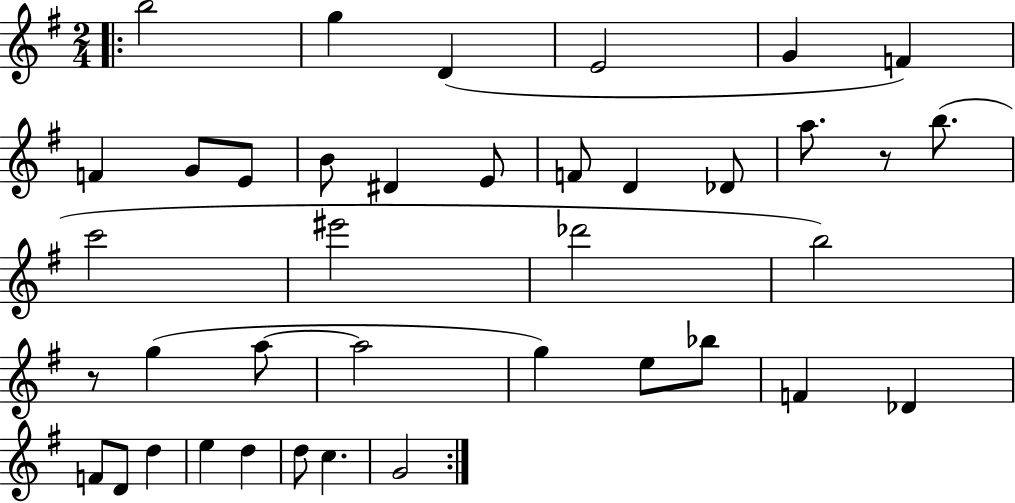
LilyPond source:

{
  \clef treble
  \numericTimeSignature
  \time 2/4
  \key g \major
  \repeat volta 2 { \bar ".|:" b''2 | g''4 d'4( | e'2 | g'4 f'4) | \break f'4 g'8 e'8 | b'8 dis'4 e'8 | f'8 d'4 des'8 | a''8. r8 b''8.( | \break c'''2 | eis'''2 | des'''2 | b''2) | \break r8 g''4( a''8~ | a''2 | g''4) e''8 bes''8 | f'4 des'4 | \break f'8 d'8 d''4 | e''4 d''4 | d''8 c''4. | g'2 | \break }
}